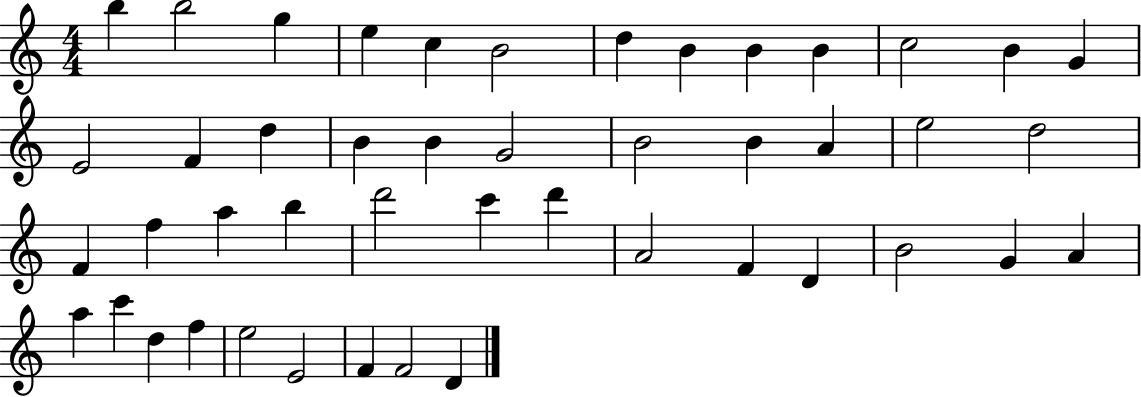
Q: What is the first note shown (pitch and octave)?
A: B5